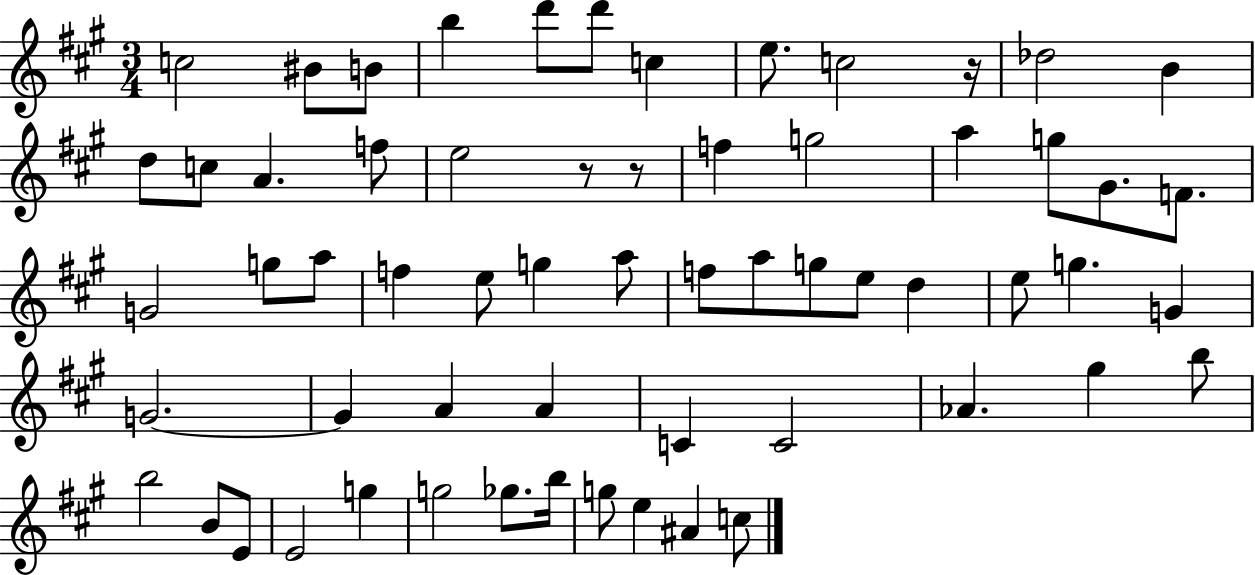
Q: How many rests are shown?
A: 3